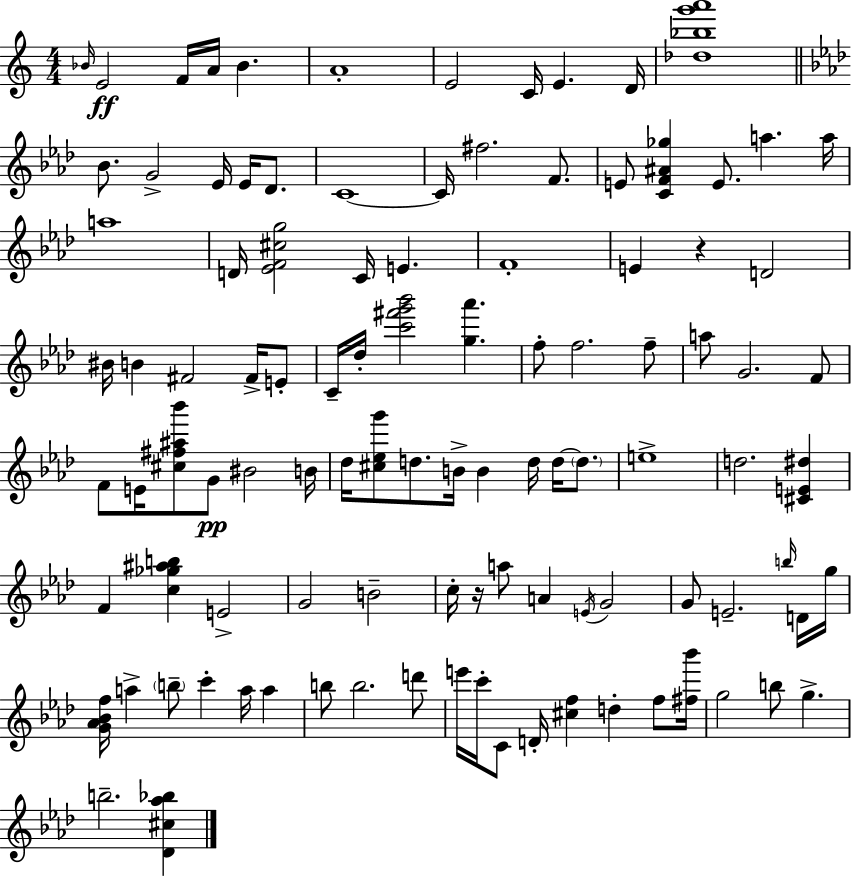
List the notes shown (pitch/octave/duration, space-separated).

{Bb4/s} E4/h F4/s A4/s Bb4/q. A4/w E4/h C4/s E4/q. D4/s [Db5,Bb5,G6,A6]/w Bb4/e. G4/h Eb4/s Eb4/s Db4/e. C4/w C4/s F#5/h. F4/e. E4/e [C4,F4,A#4,Gb5]/q E4/e. A5/q. A5/s A5/w D4/s [Eb4,F4,C#5,G5]/h C4/s E4/q. F4/w E4/q R/q D4/h B#4/s B4/q F#4/h F#4/s E4/e C4/s Db5/s [C6,F#6,G6,Bb6]/h [G5,Ab6]/q. F5/e F5/h. F5/e A5/e G4/h. F4/e F4/e E4/s [C#5,F#5,A#5,Bb6]/e G4/e B#4/h B4/s Db5/s [C#5,Eb5,G6]/e D5/e. B4/s B4/q D5/s D5/s D5/e. E5/w D5/h. [C#4,E4,D#5]/q F4/q [C5,Gb5,A#5,B5]/q E4/h G4/h B4/h C5/s R/s A5/e A4/q {E4/s} G4/h G4/e E4/h. {B5/s} D4/s G5/s [G4,Ab4,Bb4,F5]/s A5/q B5/e C6/q A5/s A5/q B5/e B5/h. D6/e E6/s C6/s C4/e D4/s [C#5,F5]/q D5/q F5/e [F#5,Bb6]/s G5/h B5/e G5/q. B5/h. [Db4,C#5,Ab5,Bb5]/q